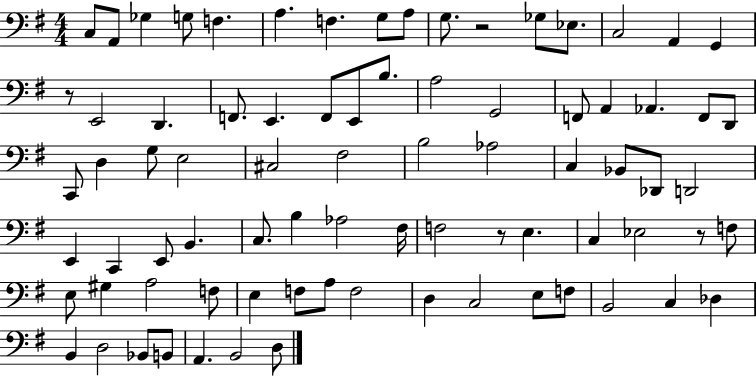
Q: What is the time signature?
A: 4/4